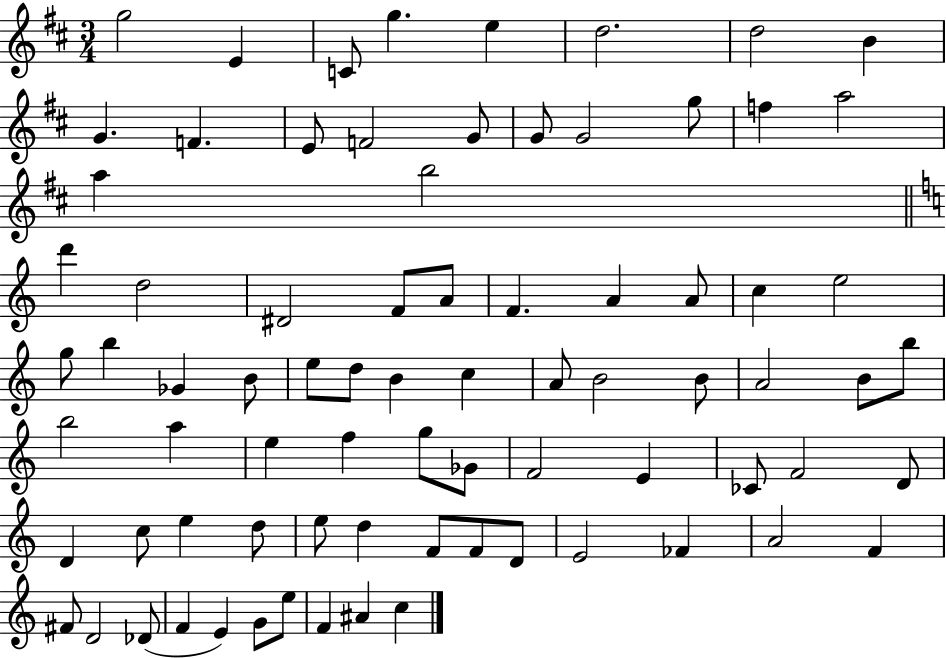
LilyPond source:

{
  \clef treble
  \numericTimeSignature
  \time 3/4
  \key d \major
  g''2 e'4 | c'8 g''4. e''4 | d''2. | d''2 b'4 | \break g'4. f'4. | e'8 f'2 g'8 | g'8 g'2 g''8 | f''4 a''2 | \break a''4 b''2 | \bar "||" \break \key c \major d'''4 d''2 | dis'2 f'8 a'8 | f'4. a'4 a'8 | c''4 e''2 | \break g''8 b''4 ges'4 b'8 | e''8 d''8 b'4 c''4 | a'8 b'2 b'8 | a'2 b'8 b''8 | \break b''2 a''4 | e''4 f''4 g''8 ges'8 | f'2 e'4 | ces'8 f'2 d'8 | \break d'4 c''8 e''4 d''8 | e''8 d''4 f'8 f'8 d'8 | e'2 fes'4 | a'2 f'4 | \break fis'8 d'2 des'8( | f'4 e'4) g'8 e''8 | f'4 ais'4 c''4 | \bar "|."
}